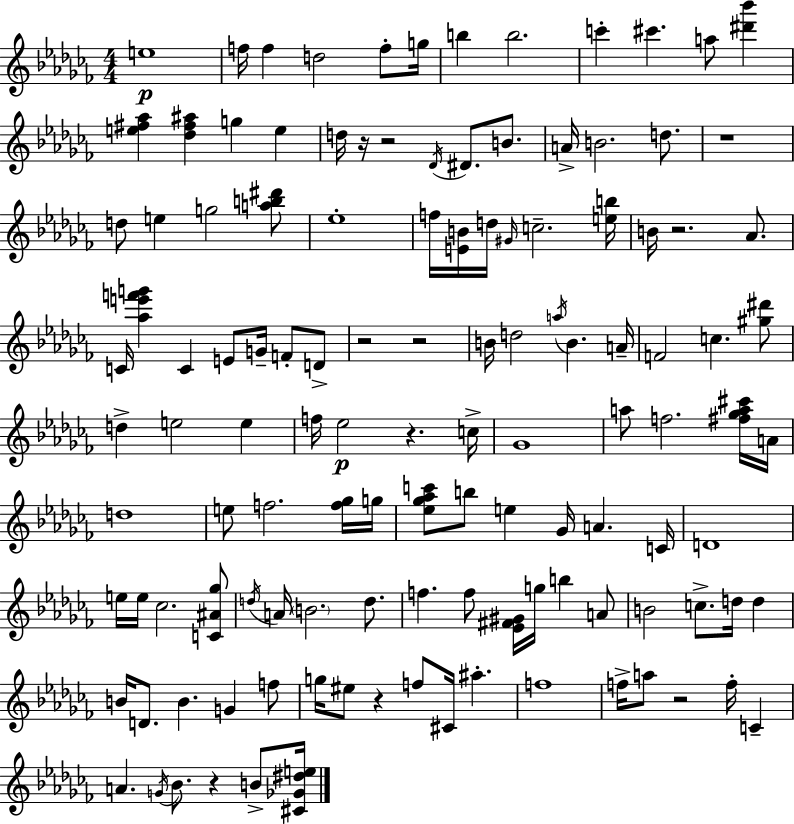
E5/w F5/s F5/q D5/h F5/e G5/s B5/q B5/h. C6/q C#6/q. A5/e [D#6,Bb6]/q [E5,F#5,Ab5]/q [Db5,F#5,A#5]/q G5/q E5/q D5/s R/s R/h {Db4/s} D#4/e. B4/e. A4/s B4/h. D5/e. R/w D5/e E5/q G5/h [A5,B5,D#6]/e Eb5/w F5/s [E4,B4]/s D5/s {G#4/s} C5/h. [E5,B5]/s B4/s R/h. Ab4/e. C4/s [Ab5,E6,F6,G6]/q C4/q E4/e G4/s F4/e D4/e R/h R/h B4/s D5/h {A5/s} B4/q. A4/s F4/h C5/q. [G#5,D#6]/e D5/q E5/h E5/q F5/s Eb5/h R/q. C5/s Gb4/w A5/e F5/h. [F#5,Gb5,A5,C#6]/s A4/s D5/w E5/e F5/h. [F5,Gb5]/s G5/s [Eb5,Gb5,Ab5,C6]/e B5/e E5/q Gb4/s A4/q. C4/s D4/w E5/s E5/s Cb5/h. [C4,A#4,Gb5]/e {D5/s} A4/s B4/h. D5/e. F5/q. F5/e [Eb4,F#4,G#4]/s G5/s B5/q A4/e B4/h C5/e. D5/s D5/q B4/s D4/e. B4/q. G4/q F5/e G5/s E#5/e R/q F5/e C#4/s A#5/q. F5/w F5/s A5/e R/h F5/s C4/q A4/q. {G4/s} Bb4/e. R/q B4/e [C#4,Gb4,D#5,E5]/s